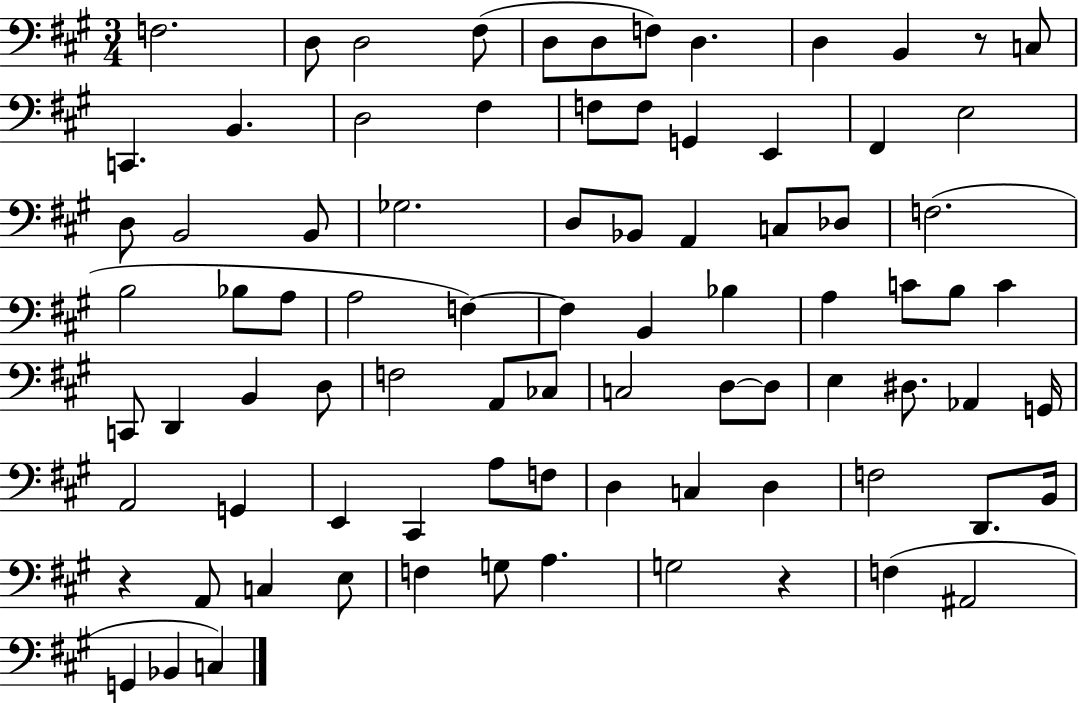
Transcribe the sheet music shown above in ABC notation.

X:1
T:
M:3/4
L:1/8
K:A clef=bass
=F,6 | D, D,4 (F, | D, D, =F,) D,3 | D,2 B,,2 z =C, |
=C,,3 B,,3 | D,4 F,2 | =F, =F, =G,,2 E,,2 | F,,2 E,4 |
D, B,,4 B,, | _G,6 | D, _B,, A,,2 =C, _D, | (=F,6 |
B,4 _B, A, | A,4 =F,2-) | =F,2 B,,2 _B,2 | A,2 =C B, =C2 |
=C,, D,,2 B,,2 D, | =F,4 A,, _C, | =C,4 D,- D, | E,2 ^D,3/2 _A,,2 =G,,/2 |
A,,4 =G,,2 | E,,2 C,,2 A, =F, | D,2 =C,2 D,2 | =F,4 D,,3/2 B,,/2 |
z2 A,, =C,2 E, | =F,2 =G, A,3 | =G,4 z2 | (=F,2 ^A,,4 |
=G,,2 _B,,2 =C,2) |]